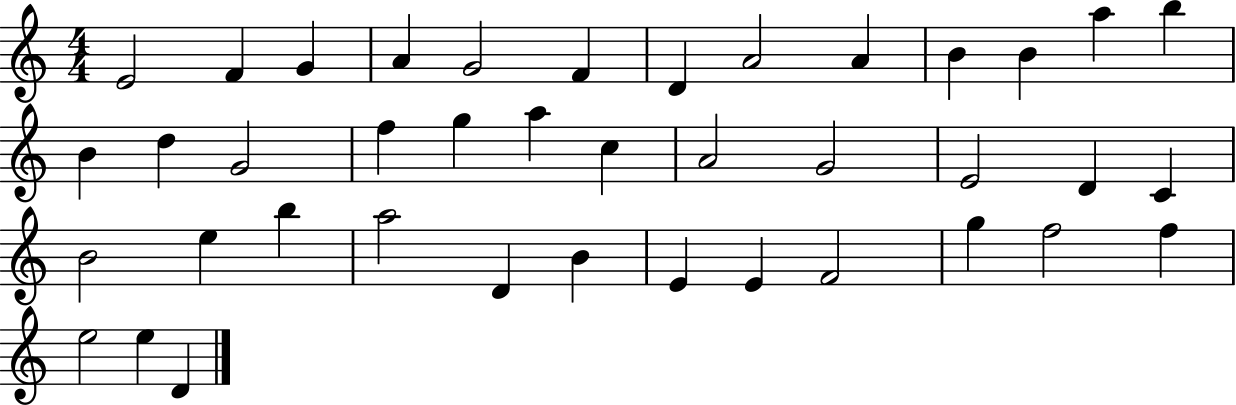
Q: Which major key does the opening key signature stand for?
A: C major